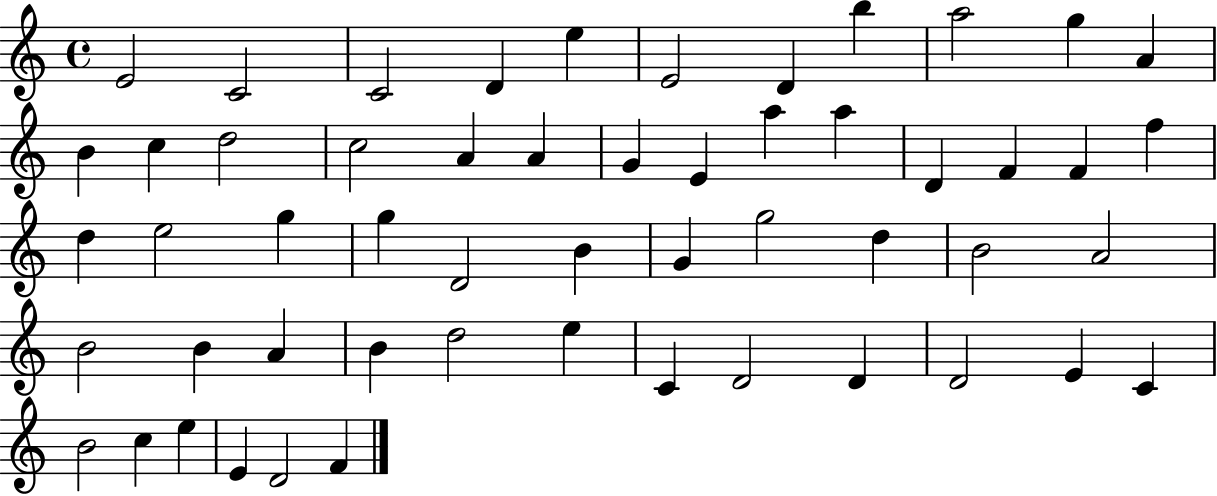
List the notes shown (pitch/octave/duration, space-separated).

E4/h C4/h C4/h D4/q E5/q E4/h D4/q B5/q A5/h G5/q A4/q B4/q C5/q D5/h C5/h A4/q A4/q G4/q E4/q A5/q A5/q D4/q F4/q F4/q F5/q D5/q E5/h G5/q G5/q D4/h B4/q G4/q G5/h D5/q B4/h A4/h B4/h B4/q A4/q B4/q D5/h E5/q C4/q D4/h D4/q D4/h E4/q C4/q B4/h C5/q E5/q E4/q D4/h F4/q